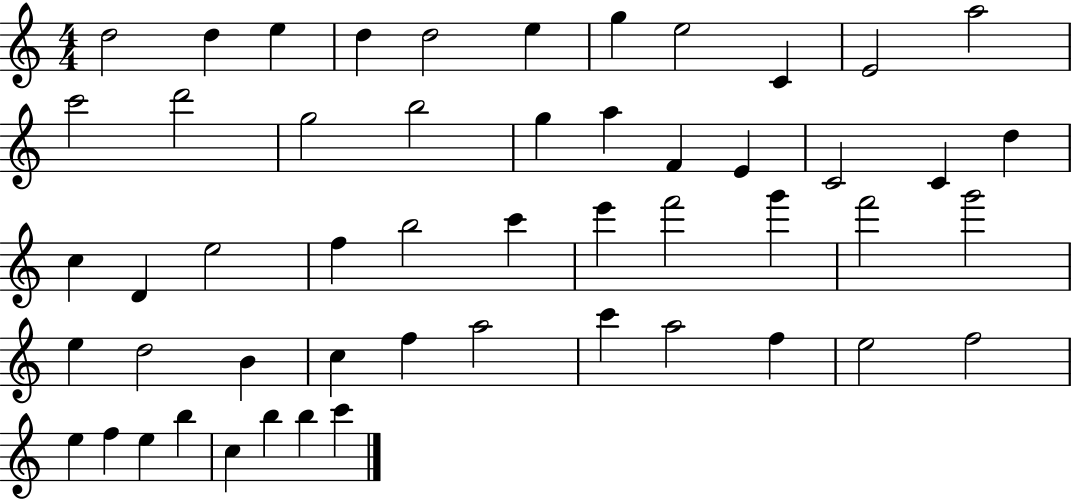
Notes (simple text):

D5/h D5/q E5/q D5/q D5/h E5/q G5/q E5/h C4/q E4/h A5/h C6/h D6/h G5/h B5/h G5/q A5/q F4/q E4/q C4/h C4/q D5/q C5/q D4/q E5/h F5/q B5/h C6/q E6/q F6/h G6/q F6/h G6/h E5/q D5/h B4/q C5/q F5/q A5/h C6/q A5/h F5/q E5/h F5/h E5/q F5/q E5/q B5/q C5/q B5/q B5/q C6/q